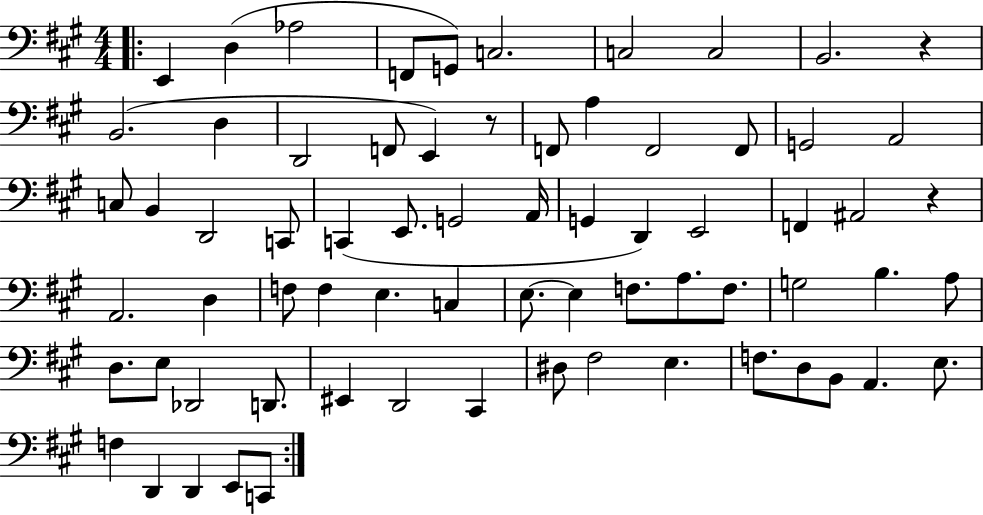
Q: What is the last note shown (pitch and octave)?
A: C2